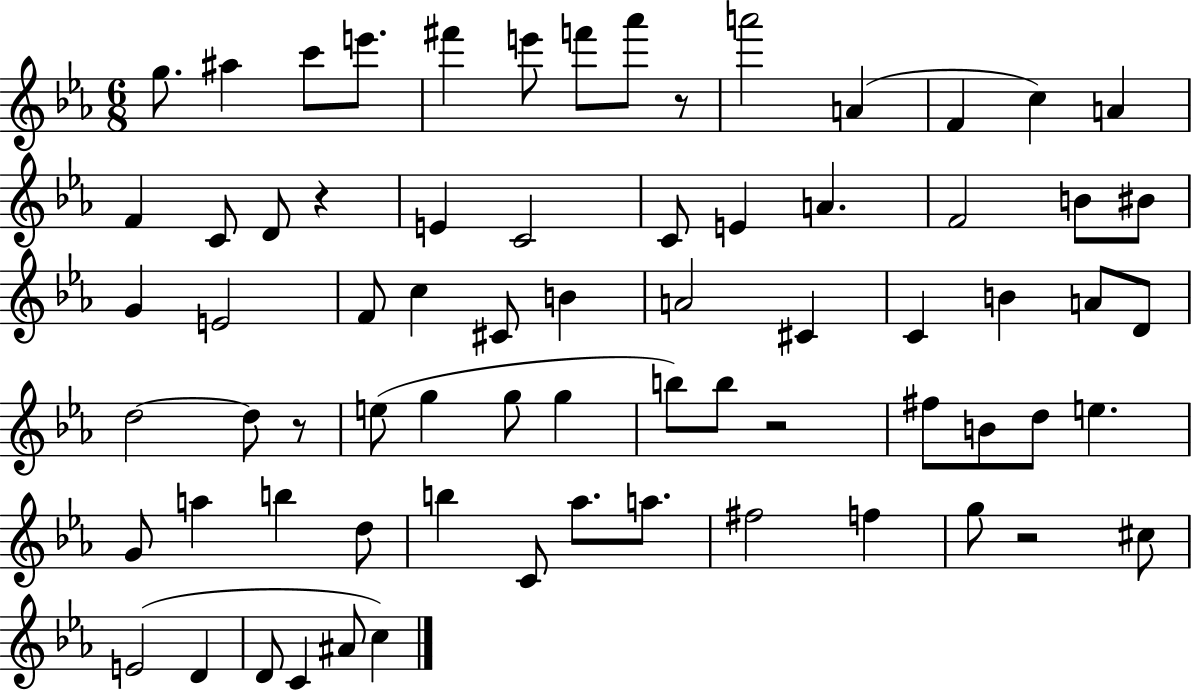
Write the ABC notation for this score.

X:1
T:
M:6/8
L:1/8
K:Eb
g3/2 ^a2 c' =e'3/2 | ^f'2 =e' =f' a' z | =a'4 (=A2 | F2 c2) =A2 |
F2 C D z2 | =E2 C4 | C =E2 =A3 | F4 =B ^B |
G2 =E4 | F c2 ^C =B2 | =A4 ^C2 | C2 =B2 =A D |
d4- d z | (=e g2 g g2 | =b) =b z4 | ^f =B d =e3 |
G =a2 =b2 d | =b2 C a3/2 =a3/2 | ^f4 =f2 | g z4 ^c |
(=E4 D2 | D C2 ^A c2) |]